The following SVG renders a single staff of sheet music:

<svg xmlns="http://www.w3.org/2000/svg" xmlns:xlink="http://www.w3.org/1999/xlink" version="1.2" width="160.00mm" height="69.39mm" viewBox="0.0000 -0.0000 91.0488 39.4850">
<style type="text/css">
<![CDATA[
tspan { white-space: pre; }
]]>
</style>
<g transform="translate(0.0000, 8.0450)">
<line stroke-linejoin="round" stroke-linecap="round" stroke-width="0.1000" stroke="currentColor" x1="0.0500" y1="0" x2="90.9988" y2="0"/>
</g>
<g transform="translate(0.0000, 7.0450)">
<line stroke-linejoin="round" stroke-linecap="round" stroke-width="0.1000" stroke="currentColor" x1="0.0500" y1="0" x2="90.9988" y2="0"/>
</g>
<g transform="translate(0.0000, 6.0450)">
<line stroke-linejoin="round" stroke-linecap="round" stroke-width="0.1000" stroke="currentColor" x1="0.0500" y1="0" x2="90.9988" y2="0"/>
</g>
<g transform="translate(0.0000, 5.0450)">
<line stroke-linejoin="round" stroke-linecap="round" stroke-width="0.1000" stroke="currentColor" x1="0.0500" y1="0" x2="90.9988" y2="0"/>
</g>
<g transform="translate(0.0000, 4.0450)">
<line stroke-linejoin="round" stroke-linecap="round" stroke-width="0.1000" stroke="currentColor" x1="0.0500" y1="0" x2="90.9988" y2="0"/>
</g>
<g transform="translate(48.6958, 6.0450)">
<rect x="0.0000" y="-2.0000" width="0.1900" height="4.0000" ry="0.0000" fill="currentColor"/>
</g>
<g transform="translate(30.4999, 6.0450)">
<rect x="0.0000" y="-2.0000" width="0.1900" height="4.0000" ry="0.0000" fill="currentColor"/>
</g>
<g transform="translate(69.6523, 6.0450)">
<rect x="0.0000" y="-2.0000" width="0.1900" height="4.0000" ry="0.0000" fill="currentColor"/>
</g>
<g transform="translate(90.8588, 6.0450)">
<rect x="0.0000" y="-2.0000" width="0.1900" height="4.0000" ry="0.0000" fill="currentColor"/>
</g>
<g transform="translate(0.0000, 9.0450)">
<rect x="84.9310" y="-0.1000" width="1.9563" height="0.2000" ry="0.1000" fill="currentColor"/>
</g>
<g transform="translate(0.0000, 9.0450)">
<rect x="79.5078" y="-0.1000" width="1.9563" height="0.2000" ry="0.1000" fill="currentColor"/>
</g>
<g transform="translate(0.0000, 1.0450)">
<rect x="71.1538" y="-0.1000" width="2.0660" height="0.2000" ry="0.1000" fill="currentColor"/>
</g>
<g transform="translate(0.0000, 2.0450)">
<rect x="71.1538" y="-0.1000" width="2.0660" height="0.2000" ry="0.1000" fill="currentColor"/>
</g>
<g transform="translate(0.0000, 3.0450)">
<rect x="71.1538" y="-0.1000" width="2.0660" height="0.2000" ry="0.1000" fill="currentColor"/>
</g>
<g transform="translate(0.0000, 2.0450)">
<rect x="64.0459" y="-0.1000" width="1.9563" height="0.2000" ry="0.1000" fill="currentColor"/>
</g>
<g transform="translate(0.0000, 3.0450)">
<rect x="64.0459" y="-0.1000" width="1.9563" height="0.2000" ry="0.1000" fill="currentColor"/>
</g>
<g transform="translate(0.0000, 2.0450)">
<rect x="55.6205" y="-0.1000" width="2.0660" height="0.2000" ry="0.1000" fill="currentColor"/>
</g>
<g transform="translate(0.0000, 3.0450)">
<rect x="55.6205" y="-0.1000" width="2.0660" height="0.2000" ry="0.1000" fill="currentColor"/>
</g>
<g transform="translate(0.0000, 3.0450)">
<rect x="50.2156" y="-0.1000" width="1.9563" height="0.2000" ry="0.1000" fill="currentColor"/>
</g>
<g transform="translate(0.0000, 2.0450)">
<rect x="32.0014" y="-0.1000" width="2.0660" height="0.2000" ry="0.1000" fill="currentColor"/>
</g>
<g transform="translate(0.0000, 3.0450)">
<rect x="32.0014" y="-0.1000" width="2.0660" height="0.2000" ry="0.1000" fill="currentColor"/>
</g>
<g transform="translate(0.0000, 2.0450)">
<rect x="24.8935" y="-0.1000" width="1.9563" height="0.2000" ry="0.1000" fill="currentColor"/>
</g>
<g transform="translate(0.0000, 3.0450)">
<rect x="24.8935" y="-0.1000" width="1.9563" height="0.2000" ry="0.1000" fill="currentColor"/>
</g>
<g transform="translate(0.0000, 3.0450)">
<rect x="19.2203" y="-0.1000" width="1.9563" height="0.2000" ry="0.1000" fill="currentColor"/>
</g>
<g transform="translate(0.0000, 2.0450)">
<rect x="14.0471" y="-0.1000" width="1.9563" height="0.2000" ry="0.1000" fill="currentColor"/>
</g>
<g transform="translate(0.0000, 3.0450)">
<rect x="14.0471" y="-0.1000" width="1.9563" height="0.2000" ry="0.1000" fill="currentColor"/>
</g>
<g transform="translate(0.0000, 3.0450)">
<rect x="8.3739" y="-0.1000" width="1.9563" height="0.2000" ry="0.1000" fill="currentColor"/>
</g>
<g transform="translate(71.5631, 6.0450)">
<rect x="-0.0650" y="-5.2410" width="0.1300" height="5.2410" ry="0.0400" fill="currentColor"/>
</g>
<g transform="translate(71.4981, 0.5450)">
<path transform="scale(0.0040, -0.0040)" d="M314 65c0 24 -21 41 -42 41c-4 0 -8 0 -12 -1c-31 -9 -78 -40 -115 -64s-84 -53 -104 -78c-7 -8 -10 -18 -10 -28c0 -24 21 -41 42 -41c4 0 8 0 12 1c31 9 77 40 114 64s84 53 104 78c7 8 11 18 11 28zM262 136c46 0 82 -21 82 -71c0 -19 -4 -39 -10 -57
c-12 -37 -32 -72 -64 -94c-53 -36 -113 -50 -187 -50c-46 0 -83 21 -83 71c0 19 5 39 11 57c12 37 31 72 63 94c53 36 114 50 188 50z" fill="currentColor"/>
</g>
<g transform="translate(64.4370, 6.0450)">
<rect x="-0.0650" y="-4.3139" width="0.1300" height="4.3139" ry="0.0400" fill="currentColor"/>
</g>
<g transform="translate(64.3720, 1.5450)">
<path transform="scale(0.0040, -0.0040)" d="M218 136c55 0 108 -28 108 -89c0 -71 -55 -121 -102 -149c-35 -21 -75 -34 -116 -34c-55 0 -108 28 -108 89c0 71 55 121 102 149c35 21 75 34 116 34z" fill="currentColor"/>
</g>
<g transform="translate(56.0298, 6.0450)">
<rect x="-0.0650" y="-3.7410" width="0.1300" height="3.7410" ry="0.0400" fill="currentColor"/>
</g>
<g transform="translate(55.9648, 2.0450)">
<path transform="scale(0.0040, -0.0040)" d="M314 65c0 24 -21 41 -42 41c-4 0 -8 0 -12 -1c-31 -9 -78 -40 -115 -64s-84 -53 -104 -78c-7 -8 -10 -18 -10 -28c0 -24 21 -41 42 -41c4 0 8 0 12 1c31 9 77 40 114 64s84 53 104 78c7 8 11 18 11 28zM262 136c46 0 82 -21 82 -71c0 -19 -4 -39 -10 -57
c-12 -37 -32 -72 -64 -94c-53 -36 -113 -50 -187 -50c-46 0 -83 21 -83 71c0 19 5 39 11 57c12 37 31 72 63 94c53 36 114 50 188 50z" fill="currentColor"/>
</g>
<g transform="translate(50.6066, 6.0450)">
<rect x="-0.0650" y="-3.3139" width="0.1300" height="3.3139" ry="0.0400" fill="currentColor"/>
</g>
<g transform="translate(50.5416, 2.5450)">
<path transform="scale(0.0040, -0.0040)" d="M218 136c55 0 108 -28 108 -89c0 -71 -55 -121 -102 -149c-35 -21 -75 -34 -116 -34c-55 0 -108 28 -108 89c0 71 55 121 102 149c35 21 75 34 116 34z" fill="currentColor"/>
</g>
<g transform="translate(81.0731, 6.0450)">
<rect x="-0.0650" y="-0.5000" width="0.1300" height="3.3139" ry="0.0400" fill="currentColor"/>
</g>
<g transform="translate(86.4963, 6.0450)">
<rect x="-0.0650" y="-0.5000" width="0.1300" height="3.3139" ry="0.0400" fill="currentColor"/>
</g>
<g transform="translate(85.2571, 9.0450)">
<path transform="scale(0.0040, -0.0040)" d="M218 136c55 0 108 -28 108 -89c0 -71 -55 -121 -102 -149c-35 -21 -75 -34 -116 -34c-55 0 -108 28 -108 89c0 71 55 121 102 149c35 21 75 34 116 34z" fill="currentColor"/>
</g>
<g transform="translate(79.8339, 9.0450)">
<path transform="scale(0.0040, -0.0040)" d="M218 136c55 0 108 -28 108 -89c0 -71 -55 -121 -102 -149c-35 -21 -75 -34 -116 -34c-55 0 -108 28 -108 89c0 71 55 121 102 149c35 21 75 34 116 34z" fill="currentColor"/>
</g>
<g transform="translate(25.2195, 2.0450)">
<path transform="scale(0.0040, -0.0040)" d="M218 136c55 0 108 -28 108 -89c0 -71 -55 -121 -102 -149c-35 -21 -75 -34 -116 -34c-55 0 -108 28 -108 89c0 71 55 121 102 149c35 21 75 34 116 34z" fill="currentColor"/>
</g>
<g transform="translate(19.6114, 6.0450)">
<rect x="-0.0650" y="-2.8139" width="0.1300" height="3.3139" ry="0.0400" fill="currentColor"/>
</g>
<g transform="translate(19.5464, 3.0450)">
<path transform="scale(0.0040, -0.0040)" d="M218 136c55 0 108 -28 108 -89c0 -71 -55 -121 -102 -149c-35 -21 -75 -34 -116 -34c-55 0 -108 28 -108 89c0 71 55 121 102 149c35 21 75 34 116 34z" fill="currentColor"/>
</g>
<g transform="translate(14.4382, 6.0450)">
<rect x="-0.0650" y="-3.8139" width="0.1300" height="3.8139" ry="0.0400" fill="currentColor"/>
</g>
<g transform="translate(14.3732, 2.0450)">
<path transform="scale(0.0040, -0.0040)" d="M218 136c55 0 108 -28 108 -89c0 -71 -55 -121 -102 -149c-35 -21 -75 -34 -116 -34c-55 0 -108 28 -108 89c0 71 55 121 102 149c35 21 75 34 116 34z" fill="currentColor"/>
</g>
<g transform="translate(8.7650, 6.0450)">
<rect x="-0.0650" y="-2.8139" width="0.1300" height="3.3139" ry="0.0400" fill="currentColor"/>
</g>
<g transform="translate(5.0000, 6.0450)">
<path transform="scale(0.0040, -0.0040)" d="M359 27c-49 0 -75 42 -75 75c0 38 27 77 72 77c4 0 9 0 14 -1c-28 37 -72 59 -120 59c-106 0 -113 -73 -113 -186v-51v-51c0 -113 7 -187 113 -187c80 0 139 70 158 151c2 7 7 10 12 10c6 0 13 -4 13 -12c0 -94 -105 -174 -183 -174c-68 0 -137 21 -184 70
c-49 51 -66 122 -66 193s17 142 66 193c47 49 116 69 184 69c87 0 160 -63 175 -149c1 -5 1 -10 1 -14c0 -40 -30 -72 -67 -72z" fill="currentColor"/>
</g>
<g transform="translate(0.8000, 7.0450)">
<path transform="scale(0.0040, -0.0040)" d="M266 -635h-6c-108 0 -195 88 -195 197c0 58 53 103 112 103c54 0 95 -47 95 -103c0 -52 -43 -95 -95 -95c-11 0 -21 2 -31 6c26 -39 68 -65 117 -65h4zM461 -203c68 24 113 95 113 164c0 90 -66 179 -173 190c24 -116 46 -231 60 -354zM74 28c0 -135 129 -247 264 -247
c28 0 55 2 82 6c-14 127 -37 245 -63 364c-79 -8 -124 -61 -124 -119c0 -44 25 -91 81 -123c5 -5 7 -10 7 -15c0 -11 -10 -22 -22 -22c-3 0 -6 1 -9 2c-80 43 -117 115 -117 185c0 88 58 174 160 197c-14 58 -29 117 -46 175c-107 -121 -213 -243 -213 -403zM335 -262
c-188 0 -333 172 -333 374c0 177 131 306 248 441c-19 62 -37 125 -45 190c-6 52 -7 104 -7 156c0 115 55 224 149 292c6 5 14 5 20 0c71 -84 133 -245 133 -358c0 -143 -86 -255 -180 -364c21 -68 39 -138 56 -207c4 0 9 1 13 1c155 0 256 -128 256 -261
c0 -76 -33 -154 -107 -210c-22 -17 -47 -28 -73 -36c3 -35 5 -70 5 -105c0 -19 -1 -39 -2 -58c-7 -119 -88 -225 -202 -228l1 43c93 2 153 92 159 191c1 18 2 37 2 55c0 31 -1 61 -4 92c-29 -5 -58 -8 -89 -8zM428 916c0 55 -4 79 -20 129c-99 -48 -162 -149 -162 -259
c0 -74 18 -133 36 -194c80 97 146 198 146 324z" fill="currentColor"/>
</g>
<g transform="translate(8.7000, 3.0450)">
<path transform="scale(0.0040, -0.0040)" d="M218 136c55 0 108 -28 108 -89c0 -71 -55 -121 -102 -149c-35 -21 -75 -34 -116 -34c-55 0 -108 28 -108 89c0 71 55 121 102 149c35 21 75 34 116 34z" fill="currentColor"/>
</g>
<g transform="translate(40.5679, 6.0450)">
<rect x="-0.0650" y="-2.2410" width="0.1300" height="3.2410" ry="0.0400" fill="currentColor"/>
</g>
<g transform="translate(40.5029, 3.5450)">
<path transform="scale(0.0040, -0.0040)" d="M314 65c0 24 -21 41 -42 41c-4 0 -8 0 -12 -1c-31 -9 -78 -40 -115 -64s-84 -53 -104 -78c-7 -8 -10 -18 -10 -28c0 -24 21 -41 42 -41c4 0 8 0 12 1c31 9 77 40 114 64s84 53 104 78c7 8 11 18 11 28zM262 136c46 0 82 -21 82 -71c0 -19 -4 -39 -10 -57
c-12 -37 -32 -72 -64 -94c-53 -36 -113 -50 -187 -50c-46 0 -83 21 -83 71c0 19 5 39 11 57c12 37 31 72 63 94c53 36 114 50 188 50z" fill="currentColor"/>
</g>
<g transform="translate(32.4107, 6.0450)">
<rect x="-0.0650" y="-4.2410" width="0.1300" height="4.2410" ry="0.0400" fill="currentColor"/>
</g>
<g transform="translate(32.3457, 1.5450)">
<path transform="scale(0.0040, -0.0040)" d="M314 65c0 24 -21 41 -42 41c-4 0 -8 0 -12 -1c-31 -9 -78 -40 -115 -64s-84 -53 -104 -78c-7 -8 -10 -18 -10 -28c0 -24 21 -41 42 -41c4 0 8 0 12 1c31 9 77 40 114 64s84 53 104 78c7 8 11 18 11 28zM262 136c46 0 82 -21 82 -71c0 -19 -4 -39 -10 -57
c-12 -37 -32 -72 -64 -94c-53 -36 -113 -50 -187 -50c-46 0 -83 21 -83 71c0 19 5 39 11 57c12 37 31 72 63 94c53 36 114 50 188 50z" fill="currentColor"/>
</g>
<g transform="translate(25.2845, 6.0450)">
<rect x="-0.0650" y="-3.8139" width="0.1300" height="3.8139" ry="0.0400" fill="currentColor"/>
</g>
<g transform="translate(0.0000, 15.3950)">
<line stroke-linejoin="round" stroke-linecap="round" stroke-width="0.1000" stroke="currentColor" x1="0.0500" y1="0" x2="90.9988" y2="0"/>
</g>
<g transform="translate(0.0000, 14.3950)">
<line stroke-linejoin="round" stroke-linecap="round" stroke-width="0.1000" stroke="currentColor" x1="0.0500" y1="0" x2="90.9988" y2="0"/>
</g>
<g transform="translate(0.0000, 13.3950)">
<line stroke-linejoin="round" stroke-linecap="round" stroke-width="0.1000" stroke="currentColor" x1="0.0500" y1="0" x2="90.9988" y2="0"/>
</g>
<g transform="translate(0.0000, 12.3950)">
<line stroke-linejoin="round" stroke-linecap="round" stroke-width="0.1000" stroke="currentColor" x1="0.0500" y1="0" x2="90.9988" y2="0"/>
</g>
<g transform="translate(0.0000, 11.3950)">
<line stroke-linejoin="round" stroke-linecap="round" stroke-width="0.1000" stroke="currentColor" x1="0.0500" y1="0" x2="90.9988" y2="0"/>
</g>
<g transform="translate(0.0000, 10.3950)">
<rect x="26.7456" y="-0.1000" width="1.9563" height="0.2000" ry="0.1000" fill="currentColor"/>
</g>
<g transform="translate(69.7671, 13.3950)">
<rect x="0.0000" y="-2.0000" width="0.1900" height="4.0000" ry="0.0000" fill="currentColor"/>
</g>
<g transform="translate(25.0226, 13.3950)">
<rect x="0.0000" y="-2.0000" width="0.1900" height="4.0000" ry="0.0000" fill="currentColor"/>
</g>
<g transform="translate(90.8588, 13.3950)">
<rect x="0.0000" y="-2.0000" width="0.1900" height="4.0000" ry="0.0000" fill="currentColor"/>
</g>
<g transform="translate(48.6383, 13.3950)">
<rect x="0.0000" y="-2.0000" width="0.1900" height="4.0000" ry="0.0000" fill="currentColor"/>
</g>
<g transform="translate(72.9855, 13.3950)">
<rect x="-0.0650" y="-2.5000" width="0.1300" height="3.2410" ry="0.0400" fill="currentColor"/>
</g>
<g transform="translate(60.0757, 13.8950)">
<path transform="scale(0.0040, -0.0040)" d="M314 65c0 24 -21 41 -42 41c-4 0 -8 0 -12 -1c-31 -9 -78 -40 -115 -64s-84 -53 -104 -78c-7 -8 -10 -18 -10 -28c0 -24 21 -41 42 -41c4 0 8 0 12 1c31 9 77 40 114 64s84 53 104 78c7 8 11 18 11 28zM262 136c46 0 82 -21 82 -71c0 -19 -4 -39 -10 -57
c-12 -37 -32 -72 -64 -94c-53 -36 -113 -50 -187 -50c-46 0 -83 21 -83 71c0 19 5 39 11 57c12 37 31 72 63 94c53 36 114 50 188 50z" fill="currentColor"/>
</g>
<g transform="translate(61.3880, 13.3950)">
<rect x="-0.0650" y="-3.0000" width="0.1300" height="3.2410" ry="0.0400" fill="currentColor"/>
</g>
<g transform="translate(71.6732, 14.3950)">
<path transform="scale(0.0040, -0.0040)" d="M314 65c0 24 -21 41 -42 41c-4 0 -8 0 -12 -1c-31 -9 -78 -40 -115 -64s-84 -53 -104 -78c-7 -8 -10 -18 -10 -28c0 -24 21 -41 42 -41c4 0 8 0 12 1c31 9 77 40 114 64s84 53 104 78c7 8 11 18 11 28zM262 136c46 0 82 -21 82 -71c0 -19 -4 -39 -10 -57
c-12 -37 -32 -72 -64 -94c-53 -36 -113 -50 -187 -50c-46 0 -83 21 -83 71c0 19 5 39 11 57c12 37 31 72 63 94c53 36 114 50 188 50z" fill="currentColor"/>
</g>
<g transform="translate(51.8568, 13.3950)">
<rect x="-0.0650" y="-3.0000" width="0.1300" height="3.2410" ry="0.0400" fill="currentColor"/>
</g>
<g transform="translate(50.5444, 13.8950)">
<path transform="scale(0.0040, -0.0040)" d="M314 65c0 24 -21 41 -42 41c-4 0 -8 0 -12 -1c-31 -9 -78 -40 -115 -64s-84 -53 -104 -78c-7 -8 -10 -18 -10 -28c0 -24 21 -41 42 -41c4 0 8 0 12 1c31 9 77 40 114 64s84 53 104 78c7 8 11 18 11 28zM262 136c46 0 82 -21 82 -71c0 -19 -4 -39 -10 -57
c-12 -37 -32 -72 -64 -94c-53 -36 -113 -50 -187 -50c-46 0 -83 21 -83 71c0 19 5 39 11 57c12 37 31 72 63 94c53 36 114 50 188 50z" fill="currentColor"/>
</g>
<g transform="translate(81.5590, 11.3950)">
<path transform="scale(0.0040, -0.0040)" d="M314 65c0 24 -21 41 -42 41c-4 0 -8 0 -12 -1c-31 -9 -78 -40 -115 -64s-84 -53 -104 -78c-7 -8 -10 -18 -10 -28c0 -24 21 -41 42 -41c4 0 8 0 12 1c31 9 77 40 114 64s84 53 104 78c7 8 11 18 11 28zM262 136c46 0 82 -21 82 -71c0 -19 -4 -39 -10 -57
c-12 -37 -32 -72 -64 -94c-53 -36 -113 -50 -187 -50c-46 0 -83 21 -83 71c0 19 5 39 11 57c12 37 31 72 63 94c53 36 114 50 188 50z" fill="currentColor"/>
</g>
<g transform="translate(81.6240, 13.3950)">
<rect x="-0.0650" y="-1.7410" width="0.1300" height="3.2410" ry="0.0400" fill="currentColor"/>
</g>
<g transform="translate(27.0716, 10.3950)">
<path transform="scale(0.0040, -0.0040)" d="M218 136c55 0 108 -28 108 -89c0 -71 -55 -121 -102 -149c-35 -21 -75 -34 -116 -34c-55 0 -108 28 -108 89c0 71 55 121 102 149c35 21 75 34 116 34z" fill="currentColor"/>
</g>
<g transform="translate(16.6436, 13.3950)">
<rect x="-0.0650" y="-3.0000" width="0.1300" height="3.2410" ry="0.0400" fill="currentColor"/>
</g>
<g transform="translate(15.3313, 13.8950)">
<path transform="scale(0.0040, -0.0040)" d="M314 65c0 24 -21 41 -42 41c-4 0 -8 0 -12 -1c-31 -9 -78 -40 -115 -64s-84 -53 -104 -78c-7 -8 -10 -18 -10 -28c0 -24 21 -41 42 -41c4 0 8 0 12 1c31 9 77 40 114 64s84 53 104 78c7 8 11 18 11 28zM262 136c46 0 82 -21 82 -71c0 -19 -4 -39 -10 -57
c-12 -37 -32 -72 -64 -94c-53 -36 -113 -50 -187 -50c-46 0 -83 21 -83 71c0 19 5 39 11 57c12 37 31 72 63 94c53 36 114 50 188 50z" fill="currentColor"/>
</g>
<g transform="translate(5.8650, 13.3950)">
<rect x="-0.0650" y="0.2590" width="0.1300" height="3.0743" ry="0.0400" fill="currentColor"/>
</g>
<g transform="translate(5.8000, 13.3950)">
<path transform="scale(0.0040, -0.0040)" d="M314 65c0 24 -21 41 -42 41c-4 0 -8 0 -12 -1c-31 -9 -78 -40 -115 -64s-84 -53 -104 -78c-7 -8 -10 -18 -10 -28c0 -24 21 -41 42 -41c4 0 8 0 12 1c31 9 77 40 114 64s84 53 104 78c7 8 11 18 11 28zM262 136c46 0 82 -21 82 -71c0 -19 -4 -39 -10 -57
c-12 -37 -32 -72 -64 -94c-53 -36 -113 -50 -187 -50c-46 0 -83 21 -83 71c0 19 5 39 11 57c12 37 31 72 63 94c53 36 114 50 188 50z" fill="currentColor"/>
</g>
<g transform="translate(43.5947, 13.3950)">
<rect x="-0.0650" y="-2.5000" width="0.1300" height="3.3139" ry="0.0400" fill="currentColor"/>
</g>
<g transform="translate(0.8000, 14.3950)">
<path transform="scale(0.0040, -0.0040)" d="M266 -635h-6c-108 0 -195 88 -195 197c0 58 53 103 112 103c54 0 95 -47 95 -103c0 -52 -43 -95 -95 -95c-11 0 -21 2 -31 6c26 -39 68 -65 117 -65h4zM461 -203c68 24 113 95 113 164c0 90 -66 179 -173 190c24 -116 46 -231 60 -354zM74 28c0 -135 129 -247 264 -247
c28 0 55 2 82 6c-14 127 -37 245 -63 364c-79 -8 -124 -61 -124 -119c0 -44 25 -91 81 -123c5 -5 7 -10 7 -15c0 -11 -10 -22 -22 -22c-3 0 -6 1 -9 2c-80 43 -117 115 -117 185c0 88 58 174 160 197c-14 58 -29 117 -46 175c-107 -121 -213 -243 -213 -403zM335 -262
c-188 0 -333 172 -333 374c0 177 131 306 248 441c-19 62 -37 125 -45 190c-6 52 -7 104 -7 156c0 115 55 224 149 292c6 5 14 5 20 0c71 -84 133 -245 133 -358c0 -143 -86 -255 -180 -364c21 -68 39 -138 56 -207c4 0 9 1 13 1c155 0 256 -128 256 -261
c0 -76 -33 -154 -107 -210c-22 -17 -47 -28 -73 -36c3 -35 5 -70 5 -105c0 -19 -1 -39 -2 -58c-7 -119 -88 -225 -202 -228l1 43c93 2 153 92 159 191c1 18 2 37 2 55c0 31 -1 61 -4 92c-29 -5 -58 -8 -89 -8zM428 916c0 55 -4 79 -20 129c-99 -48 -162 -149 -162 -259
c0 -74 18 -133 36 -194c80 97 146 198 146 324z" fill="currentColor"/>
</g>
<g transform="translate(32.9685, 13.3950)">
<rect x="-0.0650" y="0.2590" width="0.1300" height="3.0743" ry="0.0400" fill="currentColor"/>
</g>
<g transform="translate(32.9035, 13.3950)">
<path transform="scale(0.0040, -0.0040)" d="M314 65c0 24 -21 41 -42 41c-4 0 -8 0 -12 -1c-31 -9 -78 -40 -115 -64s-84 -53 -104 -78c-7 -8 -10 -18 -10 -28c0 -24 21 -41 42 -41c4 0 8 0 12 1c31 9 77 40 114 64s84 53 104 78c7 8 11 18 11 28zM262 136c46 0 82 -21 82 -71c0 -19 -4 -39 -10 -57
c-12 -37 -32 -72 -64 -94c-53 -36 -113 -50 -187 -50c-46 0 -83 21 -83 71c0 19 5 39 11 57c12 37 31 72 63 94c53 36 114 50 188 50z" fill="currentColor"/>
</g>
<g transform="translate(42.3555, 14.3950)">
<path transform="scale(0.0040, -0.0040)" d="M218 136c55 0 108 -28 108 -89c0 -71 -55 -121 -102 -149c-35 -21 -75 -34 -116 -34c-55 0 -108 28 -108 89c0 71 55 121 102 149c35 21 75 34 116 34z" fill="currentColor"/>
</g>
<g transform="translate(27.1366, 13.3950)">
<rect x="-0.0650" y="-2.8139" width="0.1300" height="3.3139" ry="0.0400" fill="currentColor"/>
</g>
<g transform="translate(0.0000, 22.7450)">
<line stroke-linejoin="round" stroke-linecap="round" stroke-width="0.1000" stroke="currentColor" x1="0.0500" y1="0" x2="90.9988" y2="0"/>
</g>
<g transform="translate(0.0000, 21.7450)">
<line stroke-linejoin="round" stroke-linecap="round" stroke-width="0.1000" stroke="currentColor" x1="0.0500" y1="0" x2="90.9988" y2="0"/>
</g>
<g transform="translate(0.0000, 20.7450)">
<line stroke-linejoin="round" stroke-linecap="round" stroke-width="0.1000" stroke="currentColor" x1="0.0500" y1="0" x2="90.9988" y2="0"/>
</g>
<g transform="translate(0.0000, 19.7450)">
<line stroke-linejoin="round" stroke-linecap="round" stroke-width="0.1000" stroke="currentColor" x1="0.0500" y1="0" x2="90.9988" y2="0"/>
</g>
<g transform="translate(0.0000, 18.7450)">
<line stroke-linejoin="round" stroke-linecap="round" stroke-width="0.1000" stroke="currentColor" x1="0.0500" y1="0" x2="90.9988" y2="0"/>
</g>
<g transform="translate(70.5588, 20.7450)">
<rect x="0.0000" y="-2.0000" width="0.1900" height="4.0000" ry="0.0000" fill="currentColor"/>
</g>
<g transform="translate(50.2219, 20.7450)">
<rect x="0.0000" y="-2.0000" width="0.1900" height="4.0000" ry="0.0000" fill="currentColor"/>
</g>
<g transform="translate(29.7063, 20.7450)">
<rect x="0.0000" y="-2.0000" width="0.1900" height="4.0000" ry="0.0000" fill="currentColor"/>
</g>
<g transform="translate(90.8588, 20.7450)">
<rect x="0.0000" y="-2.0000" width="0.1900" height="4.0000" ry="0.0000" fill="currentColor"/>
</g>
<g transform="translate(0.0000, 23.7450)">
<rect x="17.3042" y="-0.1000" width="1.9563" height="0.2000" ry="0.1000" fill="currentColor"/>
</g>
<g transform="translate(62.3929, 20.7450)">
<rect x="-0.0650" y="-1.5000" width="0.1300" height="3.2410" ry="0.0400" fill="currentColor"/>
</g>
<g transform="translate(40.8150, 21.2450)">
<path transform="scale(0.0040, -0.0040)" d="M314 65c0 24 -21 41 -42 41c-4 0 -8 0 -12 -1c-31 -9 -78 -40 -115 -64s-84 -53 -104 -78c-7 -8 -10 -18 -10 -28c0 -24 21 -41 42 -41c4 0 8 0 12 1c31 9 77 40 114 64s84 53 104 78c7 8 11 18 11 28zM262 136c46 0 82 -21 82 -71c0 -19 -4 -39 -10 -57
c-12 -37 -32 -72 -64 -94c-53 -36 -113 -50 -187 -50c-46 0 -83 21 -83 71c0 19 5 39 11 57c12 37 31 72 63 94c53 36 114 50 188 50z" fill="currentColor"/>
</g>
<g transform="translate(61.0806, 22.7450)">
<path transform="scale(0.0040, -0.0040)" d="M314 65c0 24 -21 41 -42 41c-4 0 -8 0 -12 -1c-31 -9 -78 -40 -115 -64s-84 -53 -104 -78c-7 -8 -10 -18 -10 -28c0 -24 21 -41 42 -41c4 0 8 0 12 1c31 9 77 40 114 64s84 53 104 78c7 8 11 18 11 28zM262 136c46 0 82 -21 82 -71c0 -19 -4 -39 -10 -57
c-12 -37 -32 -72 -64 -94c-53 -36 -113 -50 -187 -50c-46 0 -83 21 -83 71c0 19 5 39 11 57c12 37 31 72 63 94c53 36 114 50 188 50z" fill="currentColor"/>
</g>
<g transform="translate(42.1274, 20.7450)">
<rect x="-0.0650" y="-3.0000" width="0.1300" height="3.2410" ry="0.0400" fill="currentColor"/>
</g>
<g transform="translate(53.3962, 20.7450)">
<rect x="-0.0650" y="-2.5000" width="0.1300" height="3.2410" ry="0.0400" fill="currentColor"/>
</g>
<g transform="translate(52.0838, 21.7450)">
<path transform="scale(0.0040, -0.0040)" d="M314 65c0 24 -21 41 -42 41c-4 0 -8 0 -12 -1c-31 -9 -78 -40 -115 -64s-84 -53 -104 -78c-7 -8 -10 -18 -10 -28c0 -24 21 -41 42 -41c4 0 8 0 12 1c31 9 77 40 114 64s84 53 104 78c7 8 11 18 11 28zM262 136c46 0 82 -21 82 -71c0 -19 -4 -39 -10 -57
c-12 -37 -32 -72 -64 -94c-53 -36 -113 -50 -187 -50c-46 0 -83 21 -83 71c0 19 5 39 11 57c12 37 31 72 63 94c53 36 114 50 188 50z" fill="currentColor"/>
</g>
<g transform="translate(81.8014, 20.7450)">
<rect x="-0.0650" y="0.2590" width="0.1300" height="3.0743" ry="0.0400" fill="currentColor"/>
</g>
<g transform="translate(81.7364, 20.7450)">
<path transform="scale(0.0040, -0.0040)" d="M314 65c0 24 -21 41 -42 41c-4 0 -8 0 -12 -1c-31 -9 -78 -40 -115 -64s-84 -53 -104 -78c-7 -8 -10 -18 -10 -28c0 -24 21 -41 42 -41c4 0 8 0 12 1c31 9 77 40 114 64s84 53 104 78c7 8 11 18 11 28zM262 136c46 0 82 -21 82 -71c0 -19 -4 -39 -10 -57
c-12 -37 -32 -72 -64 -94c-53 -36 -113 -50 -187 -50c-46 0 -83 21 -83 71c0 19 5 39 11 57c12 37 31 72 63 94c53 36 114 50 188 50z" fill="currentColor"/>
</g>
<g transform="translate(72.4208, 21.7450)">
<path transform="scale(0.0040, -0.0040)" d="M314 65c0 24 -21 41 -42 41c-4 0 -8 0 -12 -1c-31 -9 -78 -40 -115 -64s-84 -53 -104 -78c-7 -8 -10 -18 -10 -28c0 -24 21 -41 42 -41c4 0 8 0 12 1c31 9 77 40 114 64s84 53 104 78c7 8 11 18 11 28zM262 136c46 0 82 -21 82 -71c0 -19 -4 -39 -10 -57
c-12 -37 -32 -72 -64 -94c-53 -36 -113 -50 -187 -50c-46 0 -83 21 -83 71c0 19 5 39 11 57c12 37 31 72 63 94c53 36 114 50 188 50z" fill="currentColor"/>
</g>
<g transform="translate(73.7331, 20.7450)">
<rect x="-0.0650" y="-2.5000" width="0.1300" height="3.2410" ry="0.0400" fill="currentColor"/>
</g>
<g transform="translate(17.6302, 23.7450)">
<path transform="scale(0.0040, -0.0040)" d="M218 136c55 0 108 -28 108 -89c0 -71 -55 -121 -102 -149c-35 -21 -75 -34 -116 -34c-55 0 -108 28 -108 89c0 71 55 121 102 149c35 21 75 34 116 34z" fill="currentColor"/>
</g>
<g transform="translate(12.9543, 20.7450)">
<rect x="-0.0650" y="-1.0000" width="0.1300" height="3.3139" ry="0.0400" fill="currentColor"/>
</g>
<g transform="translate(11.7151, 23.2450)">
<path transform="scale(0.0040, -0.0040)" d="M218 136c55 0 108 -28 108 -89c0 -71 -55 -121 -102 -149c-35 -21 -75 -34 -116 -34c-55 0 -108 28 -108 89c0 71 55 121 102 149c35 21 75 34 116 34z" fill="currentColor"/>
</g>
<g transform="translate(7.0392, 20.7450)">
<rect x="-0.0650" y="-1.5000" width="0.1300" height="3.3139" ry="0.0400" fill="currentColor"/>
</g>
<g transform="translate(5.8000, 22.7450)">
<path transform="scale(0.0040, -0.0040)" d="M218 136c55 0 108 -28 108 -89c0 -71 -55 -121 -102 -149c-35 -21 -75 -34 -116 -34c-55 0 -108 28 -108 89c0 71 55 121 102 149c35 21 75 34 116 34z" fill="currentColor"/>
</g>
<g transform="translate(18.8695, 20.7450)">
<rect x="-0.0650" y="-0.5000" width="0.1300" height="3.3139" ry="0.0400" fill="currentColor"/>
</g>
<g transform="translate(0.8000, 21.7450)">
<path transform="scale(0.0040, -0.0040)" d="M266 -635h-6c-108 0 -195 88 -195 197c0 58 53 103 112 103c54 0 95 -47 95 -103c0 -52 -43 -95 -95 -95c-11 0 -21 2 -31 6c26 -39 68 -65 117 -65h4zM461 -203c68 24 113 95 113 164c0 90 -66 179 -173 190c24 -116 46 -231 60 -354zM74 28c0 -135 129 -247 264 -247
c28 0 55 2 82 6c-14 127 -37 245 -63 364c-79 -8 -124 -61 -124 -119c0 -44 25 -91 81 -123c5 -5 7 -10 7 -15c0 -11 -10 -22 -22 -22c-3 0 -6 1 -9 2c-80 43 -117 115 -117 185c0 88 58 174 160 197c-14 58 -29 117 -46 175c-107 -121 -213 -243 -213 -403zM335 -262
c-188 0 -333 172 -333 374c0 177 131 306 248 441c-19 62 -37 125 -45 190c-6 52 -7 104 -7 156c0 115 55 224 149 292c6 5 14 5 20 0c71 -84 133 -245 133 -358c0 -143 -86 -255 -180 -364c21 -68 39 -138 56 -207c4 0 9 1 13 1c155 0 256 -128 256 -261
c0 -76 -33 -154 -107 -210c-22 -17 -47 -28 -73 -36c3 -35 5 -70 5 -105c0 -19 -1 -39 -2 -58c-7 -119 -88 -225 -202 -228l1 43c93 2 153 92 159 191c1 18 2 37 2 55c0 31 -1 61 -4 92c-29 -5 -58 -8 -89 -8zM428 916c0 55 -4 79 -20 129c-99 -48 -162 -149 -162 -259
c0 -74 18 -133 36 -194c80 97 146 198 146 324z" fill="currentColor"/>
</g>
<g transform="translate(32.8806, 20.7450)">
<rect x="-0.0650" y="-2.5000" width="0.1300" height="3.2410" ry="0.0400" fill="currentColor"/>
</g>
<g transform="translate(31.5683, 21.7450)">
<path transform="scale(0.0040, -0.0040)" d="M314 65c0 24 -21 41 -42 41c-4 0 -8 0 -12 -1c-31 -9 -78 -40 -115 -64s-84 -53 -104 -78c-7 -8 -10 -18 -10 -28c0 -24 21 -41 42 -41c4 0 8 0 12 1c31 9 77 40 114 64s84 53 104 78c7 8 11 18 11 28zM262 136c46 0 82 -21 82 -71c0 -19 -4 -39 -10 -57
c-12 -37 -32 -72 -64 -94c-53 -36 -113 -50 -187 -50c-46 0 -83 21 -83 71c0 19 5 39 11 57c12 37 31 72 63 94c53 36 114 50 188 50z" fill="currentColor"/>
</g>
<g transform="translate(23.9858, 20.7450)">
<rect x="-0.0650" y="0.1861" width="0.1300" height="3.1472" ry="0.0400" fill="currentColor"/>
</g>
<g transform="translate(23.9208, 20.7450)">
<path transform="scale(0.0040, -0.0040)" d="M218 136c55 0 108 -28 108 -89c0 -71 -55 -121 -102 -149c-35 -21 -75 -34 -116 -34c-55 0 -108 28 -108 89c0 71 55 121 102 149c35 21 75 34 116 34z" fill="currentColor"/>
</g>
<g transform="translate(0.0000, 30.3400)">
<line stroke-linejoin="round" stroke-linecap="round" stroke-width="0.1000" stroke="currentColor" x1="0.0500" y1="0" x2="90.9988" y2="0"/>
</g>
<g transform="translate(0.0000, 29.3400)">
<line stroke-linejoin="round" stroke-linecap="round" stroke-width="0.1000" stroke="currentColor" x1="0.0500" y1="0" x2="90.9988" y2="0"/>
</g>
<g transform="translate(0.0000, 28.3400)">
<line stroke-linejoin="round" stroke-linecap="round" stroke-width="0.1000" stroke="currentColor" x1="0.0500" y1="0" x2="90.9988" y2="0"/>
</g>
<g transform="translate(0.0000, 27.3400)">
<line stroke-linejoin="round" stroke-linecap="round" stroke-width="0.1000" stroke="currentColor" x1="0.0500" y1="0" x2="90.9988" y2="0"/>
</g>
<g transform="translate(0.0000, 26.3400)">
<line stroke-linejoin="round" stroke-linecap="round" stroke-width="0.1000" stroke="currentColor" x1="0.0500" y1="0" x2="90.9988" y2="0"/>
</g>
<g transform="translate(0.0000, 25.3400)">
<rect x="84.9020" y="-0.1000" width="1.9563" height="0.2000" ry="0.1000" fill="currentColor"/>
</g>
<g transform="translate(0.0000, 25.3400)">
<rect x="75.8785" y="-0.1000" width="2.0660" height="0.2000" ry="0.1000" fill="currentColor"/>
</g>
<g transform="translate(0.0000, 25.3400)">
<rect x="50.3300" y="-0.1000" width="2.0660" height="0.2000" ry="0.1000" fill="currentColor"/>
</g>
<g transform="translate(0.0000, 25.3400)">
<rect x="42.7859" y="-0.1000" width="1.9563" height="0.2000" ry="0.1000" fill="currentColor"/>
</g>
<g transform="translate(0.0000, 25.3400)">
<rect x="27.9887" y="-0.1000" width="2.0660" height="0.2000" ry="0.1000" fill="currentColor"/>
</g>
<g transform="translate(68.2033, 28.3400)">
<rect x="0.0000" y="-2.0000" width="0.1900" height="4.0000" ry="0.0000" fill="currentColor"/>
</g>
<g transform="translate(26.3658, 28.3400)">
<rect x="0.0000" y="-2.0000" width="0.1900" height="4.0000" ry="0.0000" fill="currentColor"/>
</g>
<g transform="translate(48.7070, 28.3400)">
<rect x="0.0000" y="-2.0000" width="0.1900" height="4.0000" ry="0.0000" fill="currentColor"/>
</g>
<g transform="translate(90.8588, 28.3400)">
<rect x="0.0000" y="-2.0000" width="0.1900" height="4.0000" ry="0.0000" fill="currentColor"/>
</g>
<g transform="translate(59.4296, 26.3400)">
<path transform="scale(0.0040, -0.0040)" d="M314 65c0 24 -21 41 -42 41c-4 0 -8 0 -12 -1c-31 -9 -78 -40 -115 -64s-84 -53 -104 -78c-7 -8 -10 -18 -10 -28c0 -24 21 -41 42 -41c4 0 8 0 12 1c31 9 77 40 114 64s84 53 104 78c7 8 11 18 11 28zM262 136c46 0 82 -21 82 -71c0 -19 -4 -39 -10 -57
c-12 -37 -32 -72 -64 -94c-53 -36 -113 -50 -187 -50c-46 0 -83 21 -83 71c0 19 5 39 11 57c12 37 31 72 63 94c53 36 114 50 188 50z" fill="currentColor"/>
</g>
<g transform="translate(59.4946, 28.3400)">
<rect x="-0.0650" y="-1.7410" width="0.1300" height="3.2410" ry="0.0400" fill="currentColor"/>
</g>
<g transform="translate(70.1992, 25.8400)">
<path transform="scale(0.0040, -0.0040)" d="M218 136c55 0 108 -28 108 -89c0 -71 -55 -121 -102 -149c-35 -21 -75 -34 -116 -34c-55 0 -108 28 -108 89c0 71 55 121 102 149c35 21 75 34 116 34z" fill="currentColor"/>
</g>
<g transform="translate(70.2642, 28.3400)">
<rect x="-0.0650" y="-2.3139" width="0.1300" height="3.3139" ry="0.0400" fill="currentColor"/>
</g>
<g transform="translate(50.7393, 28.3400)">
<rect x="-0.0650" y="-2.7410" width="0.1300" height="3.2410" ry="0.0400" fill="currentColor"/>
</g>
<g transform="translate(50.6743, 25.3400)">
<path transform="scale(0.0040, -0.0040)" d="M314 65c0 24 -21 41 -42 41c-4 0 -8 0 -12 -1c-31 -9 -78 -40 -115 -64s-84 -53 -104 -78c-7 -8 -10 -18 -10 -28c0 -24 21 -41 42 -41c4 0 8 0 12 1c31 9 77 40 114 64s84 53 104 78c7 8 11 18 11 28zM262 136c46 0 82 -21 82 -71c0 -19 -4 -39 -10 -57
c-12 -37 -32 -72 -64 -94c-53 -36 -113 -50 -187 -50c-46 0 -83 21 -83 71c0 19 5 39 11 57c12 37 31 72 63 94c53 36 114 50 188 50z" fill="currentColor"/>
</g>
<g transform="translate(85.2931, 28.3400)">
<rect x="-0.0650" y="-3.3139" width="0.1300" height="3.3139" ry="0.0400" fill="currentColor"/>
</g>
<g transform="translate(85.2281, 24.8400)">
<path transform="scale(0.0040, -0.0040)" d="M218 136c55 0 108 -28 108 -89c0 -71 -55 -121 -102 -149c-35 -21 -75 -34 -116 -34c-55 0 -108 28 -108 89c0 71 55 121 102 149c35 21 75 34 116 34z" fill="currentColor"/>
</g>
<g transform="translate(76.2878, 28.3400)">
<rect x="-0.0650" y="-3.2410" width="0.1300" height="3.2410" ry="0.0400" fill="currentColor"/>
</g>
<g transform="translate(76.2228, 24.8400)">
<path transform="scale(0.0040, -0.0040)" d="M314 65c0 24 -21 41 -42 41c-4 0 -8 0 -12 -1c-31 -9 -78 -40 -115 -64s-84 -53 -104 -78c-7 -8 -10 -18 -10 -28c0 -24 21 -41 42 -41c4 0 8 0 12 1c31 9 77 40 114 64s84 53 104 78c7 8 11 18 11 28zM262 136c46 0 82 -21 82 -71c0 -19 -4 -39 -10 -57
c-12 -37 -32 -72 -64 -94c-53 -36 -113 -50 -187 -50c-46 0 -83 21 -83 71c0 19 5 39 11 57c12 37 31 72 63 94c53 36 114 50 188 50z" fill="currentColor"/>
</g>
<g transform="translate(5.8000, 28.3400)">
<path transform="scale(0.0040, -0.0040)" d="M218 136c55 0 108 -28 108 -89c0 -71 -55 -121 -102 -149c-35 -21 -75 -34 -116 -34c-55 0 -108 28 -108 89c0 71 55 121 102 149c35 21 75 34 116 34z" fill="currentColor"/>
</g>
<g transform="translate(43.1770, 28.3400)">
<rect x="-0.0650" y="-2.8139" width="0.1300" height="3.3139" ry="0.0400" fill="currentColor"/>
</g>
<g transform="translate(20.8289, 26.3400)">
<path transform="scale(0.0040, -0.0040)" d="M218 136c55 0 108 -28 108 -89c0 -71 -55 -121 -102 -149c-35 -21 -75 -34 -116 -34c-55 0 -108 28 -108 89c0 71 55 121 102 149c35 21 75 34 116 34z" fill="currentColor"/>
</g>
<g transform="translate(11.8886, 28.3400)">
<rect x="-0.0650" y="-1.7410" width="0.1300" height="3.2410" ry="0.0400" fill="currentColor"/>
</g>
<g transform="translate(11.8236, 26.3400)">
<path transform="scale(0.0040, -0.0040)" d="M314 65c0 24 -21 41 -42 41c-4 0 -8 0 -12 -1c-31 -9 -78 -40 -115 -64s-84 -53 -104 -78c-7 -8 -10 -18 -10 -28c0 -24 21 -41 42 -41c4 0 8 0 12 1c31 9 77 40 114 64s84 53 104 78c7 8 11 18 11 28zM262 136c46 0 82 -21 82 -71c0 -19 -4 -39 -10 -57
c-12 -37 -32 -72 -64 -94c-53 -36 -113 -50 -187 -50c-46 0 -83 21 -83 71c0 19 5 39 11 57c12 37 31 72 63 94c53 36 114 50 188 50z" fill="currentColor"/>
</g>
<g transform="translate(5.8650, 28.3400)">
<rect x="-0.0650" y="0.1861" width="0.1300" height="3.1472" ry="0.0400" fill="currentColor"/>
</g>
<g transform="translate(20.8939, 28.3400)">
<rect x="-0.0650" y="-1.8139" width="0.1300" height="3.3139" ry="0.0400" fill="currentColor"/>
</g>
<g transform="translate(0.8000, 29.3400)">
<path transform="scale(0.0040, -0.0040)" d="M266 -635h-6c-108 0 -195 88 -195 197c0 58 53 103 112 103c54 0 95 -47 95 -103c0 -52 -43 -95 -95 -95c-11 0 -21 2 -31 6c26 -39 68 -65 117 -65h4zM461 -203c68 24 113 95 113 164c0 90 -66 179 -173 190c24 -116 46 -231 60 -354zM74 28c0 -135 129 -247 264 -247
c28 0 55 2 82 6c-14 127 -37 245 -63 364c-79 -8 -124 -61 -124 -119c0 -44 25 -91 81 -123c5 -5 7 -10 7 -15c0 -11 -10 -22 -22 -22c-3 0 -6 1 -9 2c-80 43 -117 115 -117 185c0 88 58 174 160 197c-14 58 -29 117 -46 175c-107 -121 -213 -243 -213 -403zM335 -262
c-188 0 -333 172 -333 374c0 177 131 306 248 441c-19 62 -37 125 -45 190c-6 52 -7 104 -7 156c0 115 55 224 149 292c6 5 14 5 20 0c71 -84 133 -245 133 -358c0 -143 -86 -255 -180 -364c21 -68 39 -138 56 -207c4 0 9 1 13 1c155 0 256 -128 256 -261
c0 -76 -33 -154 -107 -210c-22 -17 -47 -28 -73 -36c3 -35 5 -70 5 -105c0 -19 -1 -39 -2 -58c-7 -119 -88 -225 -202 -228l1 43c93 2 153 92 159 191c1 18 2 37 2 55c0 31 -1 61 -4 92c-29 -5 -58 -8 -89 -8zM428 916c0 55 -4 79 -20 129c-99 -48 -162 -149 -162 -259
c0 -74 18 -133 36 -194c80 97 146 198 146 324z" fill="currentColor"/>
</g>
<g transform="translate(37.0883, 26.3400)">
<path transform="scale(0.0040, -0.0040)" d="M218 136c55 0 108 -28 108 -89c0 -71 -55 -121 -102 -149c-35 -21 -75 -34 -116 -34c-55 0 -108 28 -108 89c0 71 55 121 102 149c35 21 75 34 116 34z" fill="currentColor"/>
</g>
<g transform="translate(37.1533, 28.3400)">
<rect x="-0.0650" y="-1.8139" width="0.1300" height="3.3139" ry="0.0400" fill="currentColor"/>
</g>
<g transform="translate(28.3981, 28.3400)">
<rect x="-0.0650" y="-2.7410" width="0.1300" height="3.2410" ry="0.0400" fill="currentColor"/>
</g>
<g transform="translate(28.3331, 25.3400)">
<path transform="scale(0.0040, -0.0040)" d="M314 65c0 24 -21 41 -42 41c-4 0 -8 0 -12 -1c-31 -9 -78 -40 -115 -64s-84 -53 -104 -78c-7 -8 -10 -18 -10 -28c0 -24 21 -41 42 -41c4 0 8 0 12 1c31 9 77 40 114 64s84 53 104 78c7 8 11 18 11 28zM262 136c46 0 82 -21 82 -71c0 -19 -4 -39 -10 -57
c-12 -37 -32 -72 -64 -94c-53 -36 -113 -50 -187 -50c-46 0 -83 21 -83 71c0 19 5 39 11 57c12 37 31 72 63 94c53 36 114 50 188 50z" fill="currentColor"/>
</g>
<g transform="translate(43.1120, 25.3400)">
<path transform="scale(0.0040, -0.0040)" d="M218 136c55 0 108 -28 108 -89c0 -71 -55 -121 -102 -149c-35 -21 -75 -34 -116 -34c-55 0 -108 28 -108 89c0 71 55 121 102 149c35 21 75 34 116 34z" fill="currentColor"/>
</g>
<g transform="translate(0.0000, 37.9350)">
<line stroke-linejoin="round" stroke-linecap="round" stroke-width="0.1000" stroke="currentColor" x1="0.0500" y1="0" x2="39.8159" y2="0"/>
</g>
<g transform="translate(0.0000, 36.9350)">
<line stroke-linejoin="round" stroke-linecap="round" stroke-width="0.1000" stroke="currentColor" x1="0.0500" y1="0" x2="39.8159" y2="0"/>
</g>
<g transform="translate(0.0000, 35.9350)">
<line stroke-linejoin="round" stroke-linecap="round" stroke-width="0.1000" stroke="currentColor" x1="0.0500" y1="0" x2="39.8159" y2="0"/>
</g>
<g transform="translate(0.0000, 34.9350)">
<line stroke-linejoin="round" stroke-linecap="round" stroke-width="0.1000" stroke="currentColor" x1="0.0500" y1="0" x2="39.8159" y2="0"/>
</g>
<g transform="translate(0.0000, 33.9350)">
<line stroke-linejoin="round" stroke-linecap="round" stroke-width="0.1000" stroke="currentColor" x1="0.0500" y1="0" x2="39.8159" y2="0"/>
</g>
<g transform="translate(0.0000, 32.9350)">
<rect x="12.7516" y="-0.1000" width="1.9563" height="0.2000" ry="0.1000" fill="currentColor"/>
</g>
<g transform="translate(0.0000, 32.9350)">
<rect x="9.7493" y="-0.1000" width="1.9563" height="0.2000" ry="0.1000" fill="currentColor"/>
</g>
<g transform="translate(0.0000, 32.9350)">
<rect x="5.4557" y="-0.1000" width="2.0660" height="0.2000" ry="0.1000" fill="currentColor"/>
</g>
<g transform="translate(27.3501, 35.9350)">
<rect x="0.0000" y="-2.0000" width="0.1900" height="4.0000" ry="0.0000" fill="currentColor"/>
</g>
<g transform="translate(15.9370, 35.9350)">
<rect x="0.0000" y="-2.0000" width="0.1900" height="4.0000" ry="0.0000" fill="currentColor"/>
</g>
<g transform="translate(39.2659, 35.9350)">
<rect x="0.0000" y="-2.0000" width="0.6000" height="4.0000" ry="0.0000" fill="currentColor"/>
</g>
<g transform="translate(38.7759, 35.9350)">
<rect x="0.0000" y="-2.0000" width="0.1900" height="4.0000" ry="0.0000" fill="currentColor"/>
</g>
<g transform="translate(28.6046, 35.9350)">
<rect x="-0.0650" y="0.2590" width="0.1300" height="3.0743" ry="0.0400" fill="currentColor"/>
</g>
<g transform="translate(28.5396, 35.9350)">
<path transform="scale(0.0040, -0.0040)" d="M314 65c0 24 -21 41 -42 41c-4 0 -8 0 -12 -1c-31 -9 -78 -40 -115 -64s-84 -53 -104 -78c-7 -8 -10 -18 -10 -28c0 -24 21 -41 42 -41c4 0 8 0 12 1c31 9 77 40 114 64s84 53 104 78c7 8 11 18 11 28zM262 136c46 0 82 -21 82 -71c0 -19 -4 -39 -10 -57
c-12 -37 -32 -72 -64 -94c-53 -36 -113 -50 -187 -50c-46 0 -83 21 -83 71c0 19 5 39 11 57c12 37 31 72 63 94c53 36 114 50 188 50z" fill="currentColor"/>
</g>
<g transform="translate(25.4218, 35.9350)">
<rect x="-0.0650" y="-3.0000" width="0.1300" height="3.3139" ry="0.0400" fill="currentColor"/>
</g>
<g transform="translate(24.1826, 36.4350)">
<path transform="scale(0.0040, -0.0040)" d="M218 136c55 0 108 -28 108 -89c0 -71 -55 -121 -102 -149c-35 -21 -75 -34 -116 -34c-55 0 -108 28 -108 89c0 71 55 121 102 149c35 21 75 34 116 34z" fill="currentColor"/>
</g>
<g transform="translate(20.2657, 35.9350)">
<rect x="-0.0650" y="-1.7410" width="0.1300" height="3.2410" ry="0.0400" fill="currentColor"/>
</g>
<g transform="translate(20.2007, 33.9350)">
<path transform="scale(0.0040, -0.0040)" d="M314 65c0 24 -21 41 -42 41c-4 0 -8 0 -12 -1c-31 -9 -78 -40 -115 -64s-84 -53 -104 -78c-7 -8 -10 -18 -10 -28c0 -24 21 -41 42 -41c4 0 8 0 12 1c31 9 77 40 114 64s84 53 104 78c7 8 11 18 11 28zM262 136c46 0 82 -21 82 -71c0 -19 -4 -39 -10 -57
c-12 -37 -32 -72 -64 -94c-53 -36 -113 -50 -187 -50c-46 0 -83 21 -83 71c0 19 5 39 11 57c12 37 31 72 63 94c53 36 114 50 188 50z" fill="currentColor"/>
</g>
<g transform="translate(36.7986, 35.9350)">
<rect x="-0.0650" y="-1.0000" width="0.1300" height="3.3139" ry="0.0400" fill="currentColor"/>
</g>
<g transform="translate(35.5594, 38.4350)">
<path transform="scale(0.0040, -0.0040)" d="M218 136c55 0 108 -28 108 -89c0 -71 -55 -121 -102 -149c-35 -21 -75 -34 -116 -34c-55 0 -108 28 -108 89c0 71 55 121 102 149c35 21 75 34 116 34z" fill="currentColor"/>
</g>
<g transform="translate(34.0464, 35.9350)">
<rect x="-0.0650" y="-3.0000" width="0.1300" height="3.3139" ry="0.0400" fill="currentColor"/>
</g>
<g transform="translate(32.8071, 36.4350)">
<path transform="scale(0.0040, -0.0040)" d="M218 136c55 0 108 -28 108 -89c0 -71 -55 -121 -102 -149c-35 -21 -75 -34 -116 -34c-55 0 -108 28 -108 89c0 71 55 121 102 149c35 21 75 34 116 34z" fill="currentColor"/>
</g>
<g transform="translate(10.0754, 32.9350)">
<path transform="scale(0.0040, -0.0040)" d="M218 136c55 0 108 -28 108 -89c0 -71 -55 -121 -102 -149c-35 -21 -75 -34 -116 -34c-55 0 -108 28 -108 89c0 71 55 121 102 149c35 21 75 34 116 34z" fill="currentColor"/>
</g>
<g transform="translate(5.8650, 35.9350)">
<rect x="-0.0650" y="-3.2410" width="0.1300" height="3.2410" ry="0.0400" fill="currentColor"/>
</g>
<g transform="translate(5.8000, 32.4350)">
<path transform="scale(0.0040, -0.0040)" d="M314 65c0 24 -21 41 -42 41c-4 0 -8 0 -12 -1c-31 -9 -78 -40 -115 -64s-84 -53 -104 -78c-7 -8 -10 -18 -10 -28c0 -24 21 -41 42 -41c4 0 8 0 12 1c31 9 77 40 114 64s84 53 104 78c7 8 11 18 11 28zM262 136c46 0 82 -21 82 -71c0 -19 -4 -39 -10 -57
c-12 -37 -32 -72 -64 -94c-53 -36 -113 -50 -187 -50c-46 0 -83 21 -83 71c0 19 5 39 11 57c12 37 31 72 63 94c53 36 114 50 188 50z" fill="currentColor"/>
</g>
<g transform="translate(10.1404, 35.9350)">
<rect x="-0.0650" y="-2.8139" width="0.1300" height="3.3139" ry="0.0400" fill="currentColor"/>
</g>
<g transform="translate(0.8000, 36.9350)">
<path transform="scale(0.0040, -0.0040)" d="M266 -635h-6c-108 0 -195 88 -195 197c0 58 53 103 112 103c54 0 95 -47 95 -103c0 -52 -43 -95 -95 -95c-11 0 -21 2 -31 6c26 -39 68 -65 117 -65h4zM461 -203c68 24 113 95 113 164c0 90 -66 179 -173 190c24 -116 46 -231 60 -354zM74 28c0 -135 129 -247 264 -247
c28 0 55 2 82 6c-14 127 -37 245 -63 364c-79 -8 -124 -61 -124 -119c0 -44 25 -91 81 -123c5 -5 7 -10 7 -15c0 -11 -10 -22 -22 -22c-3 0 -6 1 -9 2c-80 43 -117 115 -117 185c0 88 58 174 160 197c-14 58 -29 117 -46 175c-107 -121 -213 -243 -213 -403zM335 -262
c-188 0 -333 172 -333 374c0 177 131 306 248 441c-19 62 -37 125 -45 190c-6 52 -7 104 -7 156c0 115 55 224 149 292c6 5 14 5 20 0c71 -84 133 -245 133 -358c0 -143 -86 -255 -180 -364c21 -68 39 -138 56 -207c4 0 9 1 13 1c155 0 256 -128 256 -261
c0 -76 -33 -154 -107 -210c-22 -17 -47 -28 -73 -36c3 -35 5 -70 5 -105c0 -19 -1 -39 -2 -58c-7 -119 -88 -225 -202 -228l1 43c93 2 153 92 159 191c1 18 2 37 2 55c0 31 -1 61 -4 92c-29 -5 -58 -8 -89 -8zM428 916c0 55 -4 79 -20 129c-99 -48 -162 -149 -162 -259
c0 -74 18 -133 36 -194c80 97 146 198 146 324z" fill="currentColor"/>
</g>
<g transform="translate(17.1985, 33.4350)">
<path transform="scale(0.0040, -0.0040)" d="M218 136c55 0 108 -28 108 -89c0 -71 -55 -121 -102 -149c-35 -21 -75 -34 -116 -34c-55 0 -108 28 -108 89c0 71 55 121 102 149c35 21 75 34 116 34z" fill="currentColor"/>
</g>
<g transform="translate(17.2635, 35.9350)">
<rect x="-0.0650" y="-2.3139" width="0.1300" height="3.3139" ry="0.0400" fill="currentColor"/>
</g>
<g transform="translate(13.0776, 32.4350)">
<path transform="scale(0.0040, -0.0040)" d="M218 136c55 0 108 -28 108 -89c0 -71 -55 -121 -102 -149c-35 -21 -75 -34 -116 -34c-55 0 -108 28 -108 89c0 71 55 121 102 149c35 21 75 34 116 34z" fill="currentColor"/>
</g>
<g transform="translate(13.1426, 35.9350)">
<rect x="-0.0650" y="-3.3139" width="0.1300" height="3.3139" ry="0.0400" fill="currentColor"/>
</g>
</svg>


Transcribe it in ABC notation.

X:1
T:
M:C
L:1/8
K:C
a2 c'2 a2 c'2 | d'4 g4 | b2 c'4 d'2 | f'4 C2 C2 |
B4 A4 | a2 B4 G2 | A4 A4 | G4 f4 |
E2 D2 C2 B2 | G4 A4 | G4 E4 | G4 B4 |
B2 f4 f2 | a4 f2 a2 | a4 f4 | g2 b4 b2 |
b4 a2 b2 | g2 f4 A2 | B4 A2 D2 |]